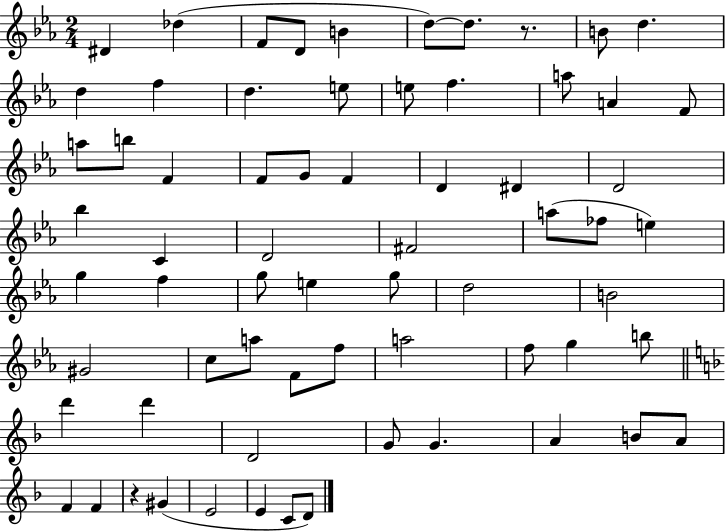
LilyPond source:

{
  \clef treble
  \numericTimeSignature
  \time 2/4
  \key ees \major
  dis'4 des''4( | f'8 d'8 b'4 | d''8~) d''8. r8. | b'8 d''4. | \break d''4 f''4 | d''4. e''8 | e''8 f''4. | a''8 a'4 f'8 | \break a''8 b''8 f'4 | f'8 g'8 f'4 | d'4 dis'4 | d'2 | \break bes''4 c'4 | d'2 | fis'2 | a''8( fes''8 e''4) | \break g''4 f''4 | g''8 e''4 g''8 | d''2 | b'2 | \break gis'2 | c''8 a''8 f'8 f''8 | a''2 | f''8 g''4 b''8 | \break \bar "||" \break \key f \major d'''4 d'''4 | d'2 | g'8 g'4. | a'4 b'8 a'8 | \break f'4 f'4 | r4 gis'4( | e'2 | e'4 c'8 d'8) | \break \bar "|."
}